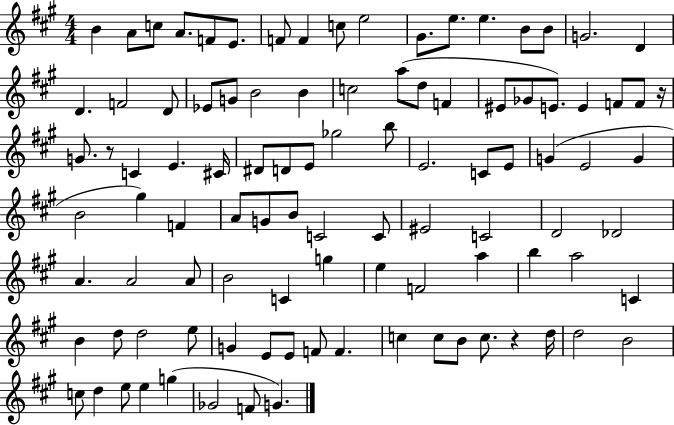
{
  \clef treble
  \numericTimeSignature
  \time 4/4
  \key a \major
  b'4 a'8 c''8 a'8. f'8 e'8. | f'8 f'4 c''8 e''2 | gis'8. e''8. e''4. b'8 b'8 | g'2. d'4 | \break d'4. f'2 d'8 | ees'8 g'8 b'2 b'4 | c''2 a''8( d''8 f'4 | eis'8 ges'8 e'8.) e'4 f'8 f'8 r16 | \break g'8. r8 c'4 e'4. cis'16 | dis'8 d'8 e'8 ges''2 b''8 | e'2. c'8 e'8 | g'4( e'2 g'4 | \break b'2 gis''4) f'4 | a'8 g'8 b'8 c'2 c'8 | eis'2 c'2 | d'2 des'2 | \break a'4. a'2 a'8 | b'2 c'4 g''4 | e''4 f'2 a''4 | b''4 a''2 c'4 | \break b'4 d''8 d''2 e''8 | g'4 e'8 e'8 f'8 f'4. | c''4 c''8 b'8 c''8. r4 d''16 | d''2 b'2 | \break c''8 d''4 e''8 e''4 g''4( | ges'2 f'8 g'4.) | \bar "|."
}